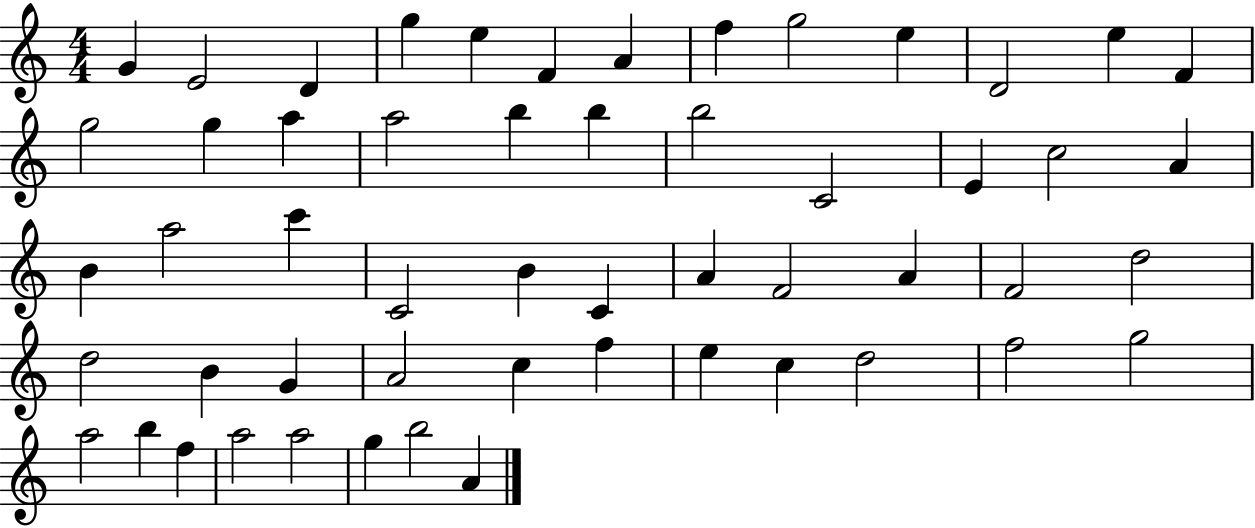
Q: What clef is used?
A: treble